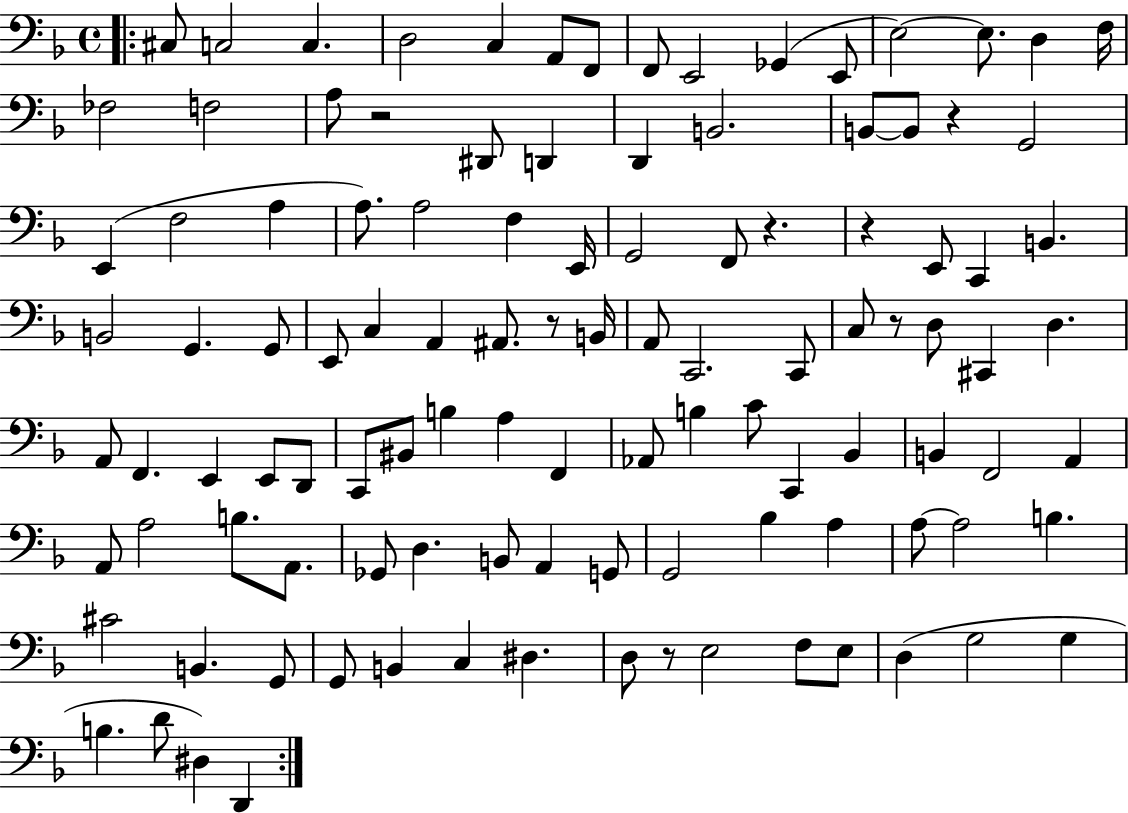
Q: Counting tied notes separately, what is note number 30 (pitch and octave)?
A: A3